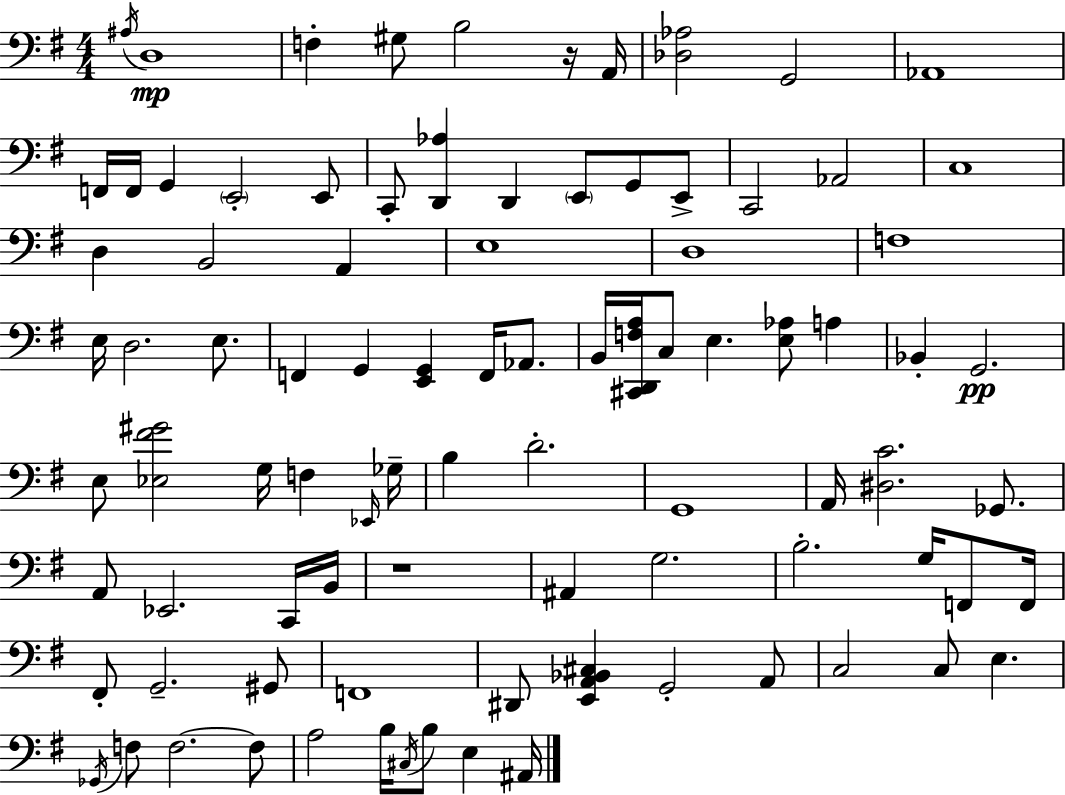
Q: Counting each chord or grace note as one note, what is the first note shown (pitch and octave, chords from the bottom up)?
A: A#3